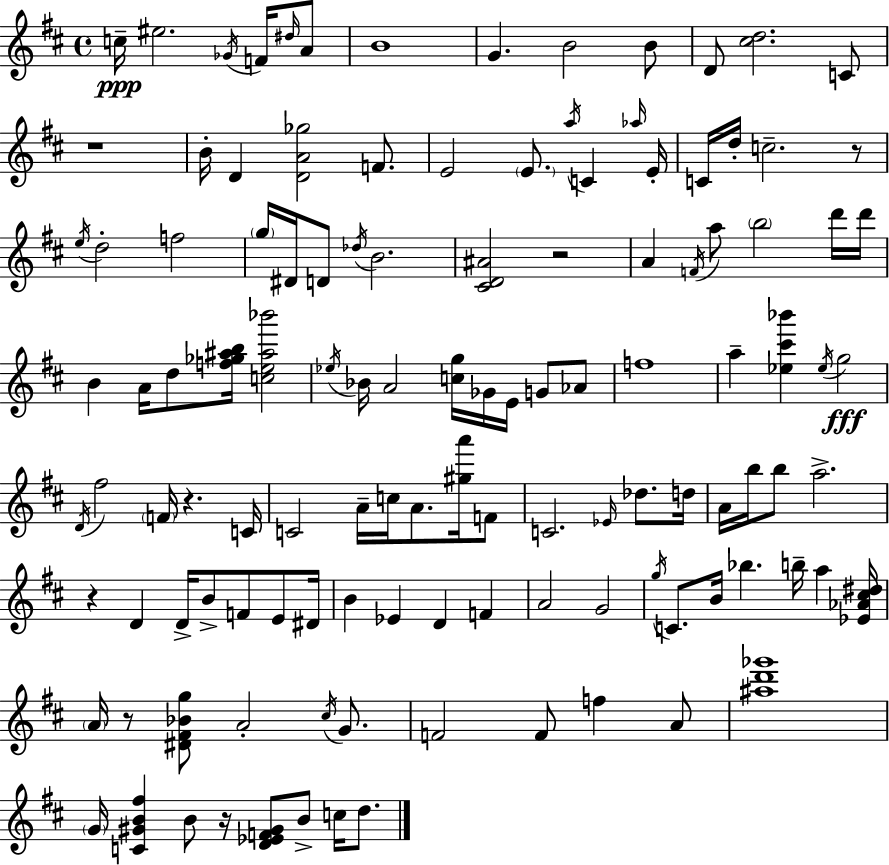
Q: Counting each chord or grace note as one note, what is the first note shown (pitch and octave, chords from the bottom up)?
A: C5